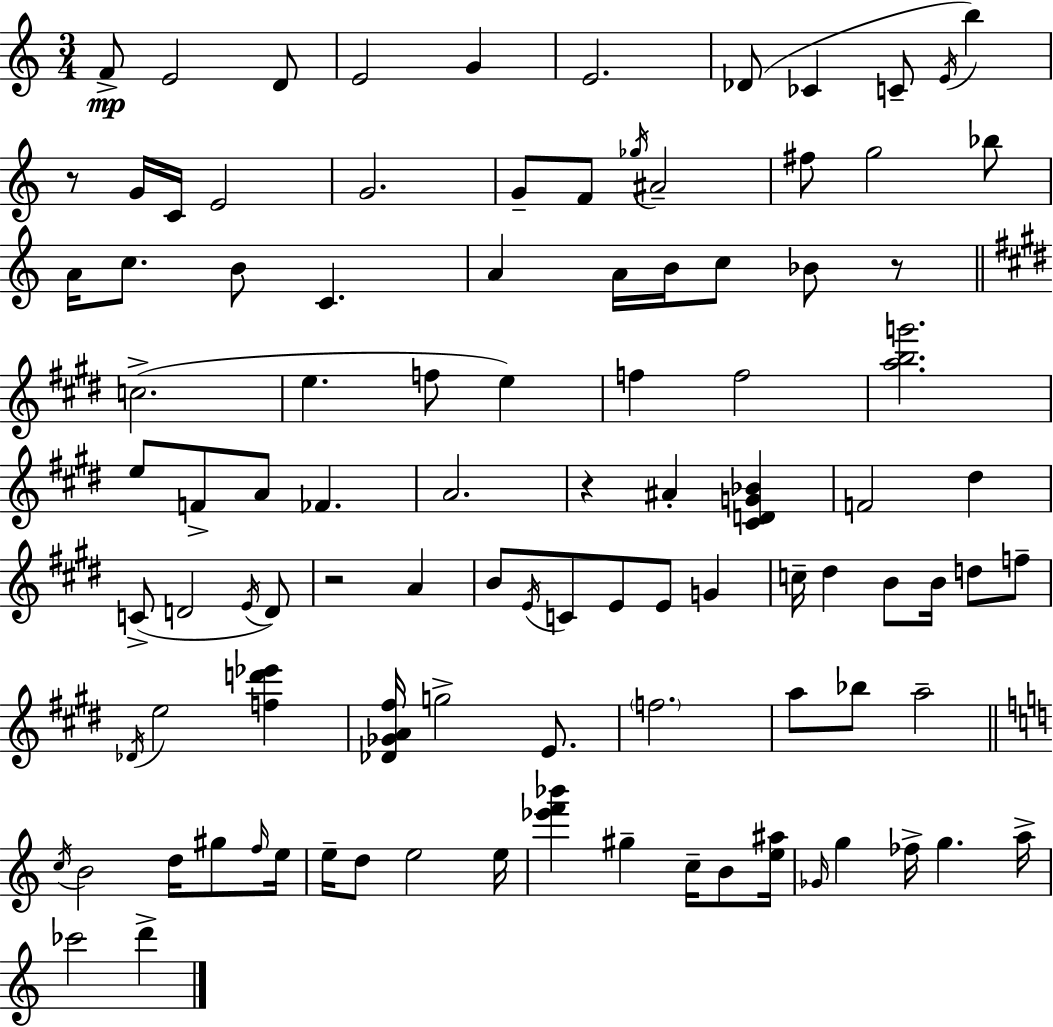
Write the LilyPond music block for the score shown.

{
  \clef treble
  \numericTimeSignature
  \time 3/4
  \key c \major
  f'8->\mp e'2 d'8 | e'2 g'4 | e'2. | des'8( ces'4 c'8-- \acciaccatura { e'16 } b''4) | \break r8 g'16 c'16 e'2 | g'2. | g'8-- f'8 \acciaccatura { ges''16 } ais'2-- | fis''8 g''2 bes''8 | \break a'16 c''8. b'8 c'4. | a'4 a'16 b'16 c''8 bes'8 r8 | \bar "||" \break \key e \major c''2.->( | e''4. f''8 e''4) | f''4 f''2 | <a'' b'' g'''>2. | \break e''8 f'8-> a'8 fes'4. | a'2. | r4 ais'4-. <cis' d' g' bes'>4 | f'2 dis''4 | \break c'8->( d'2 \acciaccatura { e'16 } d'8) | r2 a'4 | b'8 \acciaccatura { e'16 } c'8 e'8 e'8 g'4 | c''16-- dis''4 b'8 b'16 d''8 f''8-- | \break \acciaccatura { des'16 } e''2 <f'' d''' ees'''>4 | <des' ges' a' fis''>16 g''2-> e'8. | \parenthesize f''2. | a''8 bes''8 a''2-- | \break \bar "||" \break \key c \major \acciaccatura { c''16 } b'2 d''16 gis''8 \grace { f''16 } e''16 | e''16-- d''8 e''2 e''16 | <ees''' f''' bes'''>4 gis''4-- c''16-- b'8 <e'' ais''>16 | \grace { ges'16 } g''4 fes''16-> g''4. a''16-> | \break ces'''2 d'''4-> | \bar "|."
}